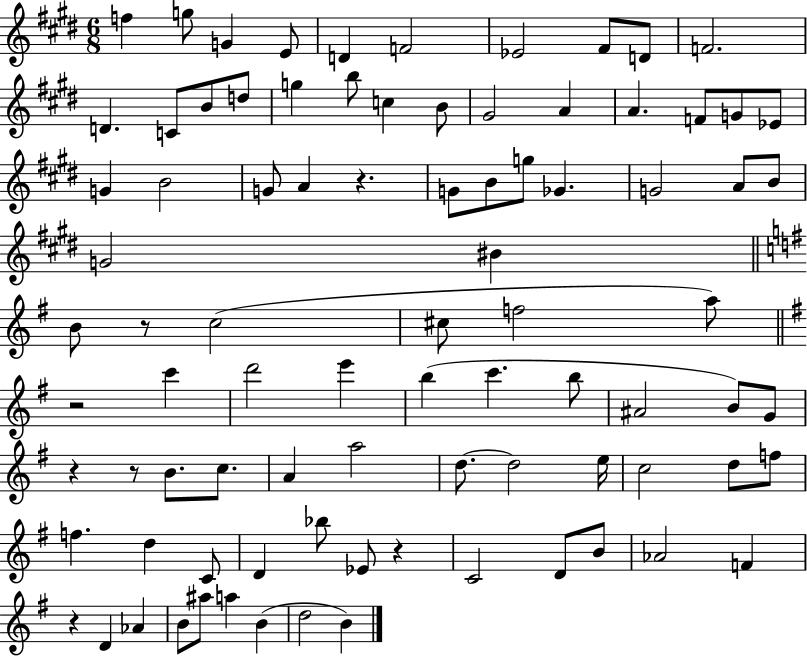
X:1
T:
M:6/8
L:1/8
K:E
=f2 =g =G2 E | =D2 =F4 | _E4 F =D | =F6 |
=D3 =C B =d | =g2 b =c2 B | G4 A2 | A3 =F =G _E |
=G2 B4 | =G A2 z3 | =G B =g _G3 | =G4 A B |
=G4 ^B2 ||
K:G
B z (c4 | ^c =f4 a) ||
K:Em
z4 c'2 | d'4 e'2 | (b2 c'3 b | ^A4 B) G |
z2 z B3/2 c3/2 | A2 a4 | d3/2- d4 e/2 | c4 d =f |
=f3 d2 C | D2 _b _E z2 | C4 D B | _A4 =F2 |
z2 D2 _A2 | B ^a =a2 (B2 | d4 B2) |]